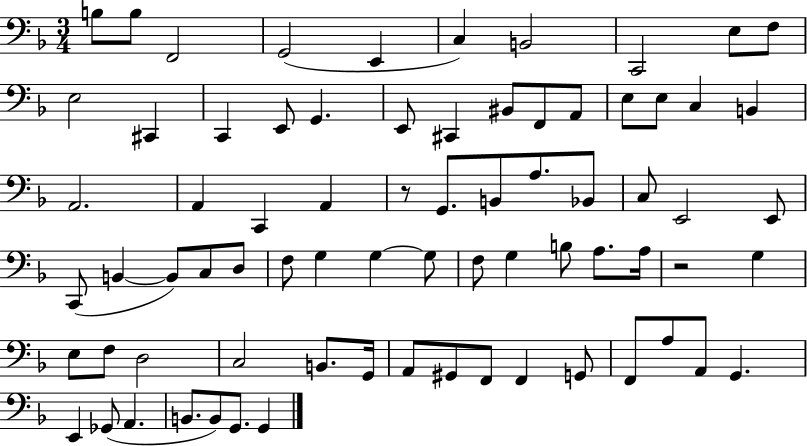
B3/e B3/e F2/h G2/h E2/q C3/q B2/h C2/h E3/e F3/e E3/h C#2/q C2/q E2/e G2/q. E2/e C#2/q B#2/e F2/e A2/e E3/e E3/e C3/q B2/q A2/h. A2/q C2/q A2/q R/e G2/e. B2/e A3/e. Bb2/e C3/e E2/h E2/e C2/e B2/q B2/e C3/e D3/e F3/e G3/q G3/q G3/e F3/e G3/q B3/e A3/e. A3/s R/h G3/q E3/e F3/e D3/h C3/h B2/e. G2/s A2/e G#2/e F2/e F2/q G2/e F2/e A3/e A2/e G2/q. E2/q Gb2/e A2/q. B2/e. B2/e G2/e. G2/q